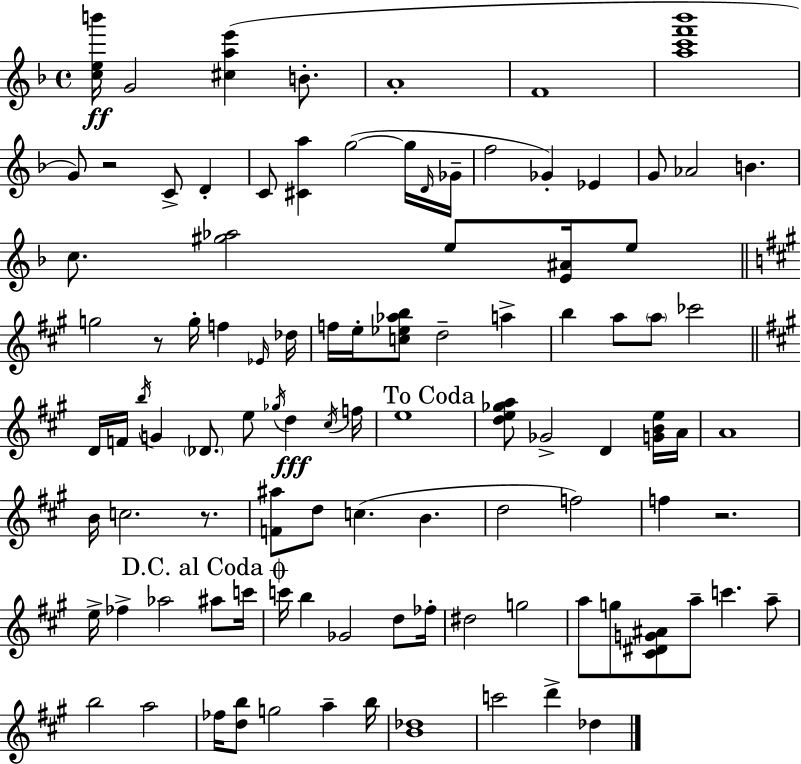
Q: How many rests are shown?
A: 4